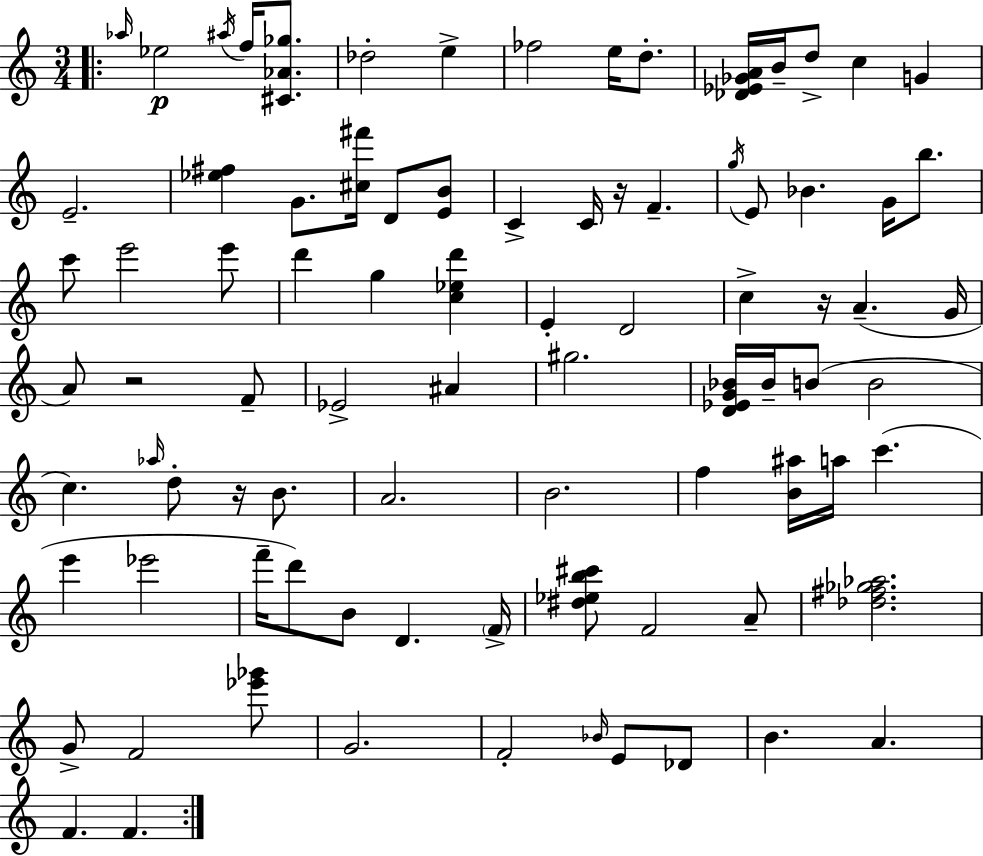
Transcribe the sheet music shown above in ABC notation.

X:1
T:
M:3/4
L:1/8
K:C
|: {_a/2} !p!_e4 {/^a/2} f/2 [^C_A_g]3/2 | ._d4 !accent!e2 | _f4 e/2 .d3/2 | [_D_E_GA]/2 !tenuto!B/2 !accent!=d c2 =G2 |
!tenuto!E6 | [_e^f]2 G3/2 [^c^f']/2 D [=EB] | !accent!C2 C/2 z/2 !tenuto!F3 | {/g/2} E _B3 G/2 =b3/2 |
c' e'4 e' | d'2 g2 [c_ed']2 | .E2 D4 | !accent!c2 z/2 (!tenuto!A3 G/2 |
A) z4 !tenuto!F | !accent!_E4 ^A2 | ^g6 | [D_EG_B]/2 !tenuto!_B/2 (=B =B4 |
c3) {_a/2} .d z/2 B3/2 | A6 | B6 | f2 [B^a]/2 =a/2 (c'3 |
e'2 _e'4 | !tenuto!f'/2 d') B D3 !accent!F/2 | [^d_eb^c'] F4 !tenuto!A | [_d^f_g_a]6 |
!accent!G F4 [_e'_g'] | G6 | .F4 {_B/2} E _D | B3 A3 |
F3 F3 :|